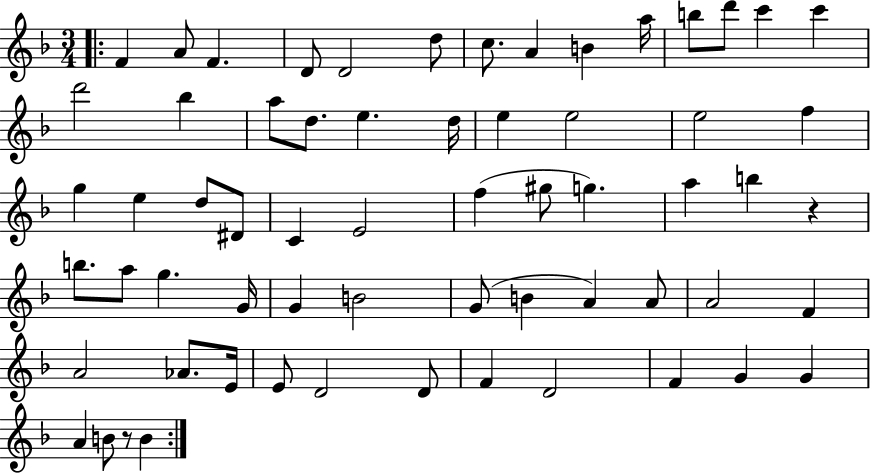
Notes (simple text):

F4/q A4/e F4/q. D4/e D4/h D5/e C5/e. A4/q B4/q A5/s B5/e D6/e C6/q C6/q D6/h Bb5/q A5/e D5/e. E5/q. D5/s E5/q E5/h E5/h F5/q G5/q E5/q D5/e D#4/e C4/q E4/h F5/q G#5/e G5/q. A5/q B5/q R/q B5/e. A5/e G5/q. G4/s G4/q B4/h G4/e B4/q A4/q A4/e A4/h F4/q A4/h Ab4/e. E4/s E4/e D4/h D4/e F4/q D4/h F4/q G4/q G4/q A4/q B4/e R/e B4/q